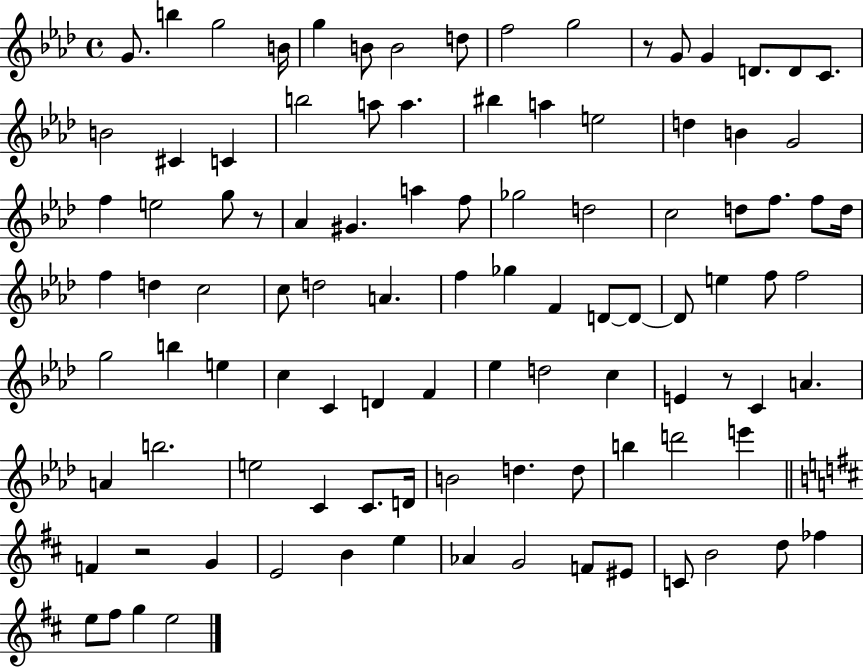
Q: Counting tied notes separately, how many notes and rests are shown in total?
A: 102